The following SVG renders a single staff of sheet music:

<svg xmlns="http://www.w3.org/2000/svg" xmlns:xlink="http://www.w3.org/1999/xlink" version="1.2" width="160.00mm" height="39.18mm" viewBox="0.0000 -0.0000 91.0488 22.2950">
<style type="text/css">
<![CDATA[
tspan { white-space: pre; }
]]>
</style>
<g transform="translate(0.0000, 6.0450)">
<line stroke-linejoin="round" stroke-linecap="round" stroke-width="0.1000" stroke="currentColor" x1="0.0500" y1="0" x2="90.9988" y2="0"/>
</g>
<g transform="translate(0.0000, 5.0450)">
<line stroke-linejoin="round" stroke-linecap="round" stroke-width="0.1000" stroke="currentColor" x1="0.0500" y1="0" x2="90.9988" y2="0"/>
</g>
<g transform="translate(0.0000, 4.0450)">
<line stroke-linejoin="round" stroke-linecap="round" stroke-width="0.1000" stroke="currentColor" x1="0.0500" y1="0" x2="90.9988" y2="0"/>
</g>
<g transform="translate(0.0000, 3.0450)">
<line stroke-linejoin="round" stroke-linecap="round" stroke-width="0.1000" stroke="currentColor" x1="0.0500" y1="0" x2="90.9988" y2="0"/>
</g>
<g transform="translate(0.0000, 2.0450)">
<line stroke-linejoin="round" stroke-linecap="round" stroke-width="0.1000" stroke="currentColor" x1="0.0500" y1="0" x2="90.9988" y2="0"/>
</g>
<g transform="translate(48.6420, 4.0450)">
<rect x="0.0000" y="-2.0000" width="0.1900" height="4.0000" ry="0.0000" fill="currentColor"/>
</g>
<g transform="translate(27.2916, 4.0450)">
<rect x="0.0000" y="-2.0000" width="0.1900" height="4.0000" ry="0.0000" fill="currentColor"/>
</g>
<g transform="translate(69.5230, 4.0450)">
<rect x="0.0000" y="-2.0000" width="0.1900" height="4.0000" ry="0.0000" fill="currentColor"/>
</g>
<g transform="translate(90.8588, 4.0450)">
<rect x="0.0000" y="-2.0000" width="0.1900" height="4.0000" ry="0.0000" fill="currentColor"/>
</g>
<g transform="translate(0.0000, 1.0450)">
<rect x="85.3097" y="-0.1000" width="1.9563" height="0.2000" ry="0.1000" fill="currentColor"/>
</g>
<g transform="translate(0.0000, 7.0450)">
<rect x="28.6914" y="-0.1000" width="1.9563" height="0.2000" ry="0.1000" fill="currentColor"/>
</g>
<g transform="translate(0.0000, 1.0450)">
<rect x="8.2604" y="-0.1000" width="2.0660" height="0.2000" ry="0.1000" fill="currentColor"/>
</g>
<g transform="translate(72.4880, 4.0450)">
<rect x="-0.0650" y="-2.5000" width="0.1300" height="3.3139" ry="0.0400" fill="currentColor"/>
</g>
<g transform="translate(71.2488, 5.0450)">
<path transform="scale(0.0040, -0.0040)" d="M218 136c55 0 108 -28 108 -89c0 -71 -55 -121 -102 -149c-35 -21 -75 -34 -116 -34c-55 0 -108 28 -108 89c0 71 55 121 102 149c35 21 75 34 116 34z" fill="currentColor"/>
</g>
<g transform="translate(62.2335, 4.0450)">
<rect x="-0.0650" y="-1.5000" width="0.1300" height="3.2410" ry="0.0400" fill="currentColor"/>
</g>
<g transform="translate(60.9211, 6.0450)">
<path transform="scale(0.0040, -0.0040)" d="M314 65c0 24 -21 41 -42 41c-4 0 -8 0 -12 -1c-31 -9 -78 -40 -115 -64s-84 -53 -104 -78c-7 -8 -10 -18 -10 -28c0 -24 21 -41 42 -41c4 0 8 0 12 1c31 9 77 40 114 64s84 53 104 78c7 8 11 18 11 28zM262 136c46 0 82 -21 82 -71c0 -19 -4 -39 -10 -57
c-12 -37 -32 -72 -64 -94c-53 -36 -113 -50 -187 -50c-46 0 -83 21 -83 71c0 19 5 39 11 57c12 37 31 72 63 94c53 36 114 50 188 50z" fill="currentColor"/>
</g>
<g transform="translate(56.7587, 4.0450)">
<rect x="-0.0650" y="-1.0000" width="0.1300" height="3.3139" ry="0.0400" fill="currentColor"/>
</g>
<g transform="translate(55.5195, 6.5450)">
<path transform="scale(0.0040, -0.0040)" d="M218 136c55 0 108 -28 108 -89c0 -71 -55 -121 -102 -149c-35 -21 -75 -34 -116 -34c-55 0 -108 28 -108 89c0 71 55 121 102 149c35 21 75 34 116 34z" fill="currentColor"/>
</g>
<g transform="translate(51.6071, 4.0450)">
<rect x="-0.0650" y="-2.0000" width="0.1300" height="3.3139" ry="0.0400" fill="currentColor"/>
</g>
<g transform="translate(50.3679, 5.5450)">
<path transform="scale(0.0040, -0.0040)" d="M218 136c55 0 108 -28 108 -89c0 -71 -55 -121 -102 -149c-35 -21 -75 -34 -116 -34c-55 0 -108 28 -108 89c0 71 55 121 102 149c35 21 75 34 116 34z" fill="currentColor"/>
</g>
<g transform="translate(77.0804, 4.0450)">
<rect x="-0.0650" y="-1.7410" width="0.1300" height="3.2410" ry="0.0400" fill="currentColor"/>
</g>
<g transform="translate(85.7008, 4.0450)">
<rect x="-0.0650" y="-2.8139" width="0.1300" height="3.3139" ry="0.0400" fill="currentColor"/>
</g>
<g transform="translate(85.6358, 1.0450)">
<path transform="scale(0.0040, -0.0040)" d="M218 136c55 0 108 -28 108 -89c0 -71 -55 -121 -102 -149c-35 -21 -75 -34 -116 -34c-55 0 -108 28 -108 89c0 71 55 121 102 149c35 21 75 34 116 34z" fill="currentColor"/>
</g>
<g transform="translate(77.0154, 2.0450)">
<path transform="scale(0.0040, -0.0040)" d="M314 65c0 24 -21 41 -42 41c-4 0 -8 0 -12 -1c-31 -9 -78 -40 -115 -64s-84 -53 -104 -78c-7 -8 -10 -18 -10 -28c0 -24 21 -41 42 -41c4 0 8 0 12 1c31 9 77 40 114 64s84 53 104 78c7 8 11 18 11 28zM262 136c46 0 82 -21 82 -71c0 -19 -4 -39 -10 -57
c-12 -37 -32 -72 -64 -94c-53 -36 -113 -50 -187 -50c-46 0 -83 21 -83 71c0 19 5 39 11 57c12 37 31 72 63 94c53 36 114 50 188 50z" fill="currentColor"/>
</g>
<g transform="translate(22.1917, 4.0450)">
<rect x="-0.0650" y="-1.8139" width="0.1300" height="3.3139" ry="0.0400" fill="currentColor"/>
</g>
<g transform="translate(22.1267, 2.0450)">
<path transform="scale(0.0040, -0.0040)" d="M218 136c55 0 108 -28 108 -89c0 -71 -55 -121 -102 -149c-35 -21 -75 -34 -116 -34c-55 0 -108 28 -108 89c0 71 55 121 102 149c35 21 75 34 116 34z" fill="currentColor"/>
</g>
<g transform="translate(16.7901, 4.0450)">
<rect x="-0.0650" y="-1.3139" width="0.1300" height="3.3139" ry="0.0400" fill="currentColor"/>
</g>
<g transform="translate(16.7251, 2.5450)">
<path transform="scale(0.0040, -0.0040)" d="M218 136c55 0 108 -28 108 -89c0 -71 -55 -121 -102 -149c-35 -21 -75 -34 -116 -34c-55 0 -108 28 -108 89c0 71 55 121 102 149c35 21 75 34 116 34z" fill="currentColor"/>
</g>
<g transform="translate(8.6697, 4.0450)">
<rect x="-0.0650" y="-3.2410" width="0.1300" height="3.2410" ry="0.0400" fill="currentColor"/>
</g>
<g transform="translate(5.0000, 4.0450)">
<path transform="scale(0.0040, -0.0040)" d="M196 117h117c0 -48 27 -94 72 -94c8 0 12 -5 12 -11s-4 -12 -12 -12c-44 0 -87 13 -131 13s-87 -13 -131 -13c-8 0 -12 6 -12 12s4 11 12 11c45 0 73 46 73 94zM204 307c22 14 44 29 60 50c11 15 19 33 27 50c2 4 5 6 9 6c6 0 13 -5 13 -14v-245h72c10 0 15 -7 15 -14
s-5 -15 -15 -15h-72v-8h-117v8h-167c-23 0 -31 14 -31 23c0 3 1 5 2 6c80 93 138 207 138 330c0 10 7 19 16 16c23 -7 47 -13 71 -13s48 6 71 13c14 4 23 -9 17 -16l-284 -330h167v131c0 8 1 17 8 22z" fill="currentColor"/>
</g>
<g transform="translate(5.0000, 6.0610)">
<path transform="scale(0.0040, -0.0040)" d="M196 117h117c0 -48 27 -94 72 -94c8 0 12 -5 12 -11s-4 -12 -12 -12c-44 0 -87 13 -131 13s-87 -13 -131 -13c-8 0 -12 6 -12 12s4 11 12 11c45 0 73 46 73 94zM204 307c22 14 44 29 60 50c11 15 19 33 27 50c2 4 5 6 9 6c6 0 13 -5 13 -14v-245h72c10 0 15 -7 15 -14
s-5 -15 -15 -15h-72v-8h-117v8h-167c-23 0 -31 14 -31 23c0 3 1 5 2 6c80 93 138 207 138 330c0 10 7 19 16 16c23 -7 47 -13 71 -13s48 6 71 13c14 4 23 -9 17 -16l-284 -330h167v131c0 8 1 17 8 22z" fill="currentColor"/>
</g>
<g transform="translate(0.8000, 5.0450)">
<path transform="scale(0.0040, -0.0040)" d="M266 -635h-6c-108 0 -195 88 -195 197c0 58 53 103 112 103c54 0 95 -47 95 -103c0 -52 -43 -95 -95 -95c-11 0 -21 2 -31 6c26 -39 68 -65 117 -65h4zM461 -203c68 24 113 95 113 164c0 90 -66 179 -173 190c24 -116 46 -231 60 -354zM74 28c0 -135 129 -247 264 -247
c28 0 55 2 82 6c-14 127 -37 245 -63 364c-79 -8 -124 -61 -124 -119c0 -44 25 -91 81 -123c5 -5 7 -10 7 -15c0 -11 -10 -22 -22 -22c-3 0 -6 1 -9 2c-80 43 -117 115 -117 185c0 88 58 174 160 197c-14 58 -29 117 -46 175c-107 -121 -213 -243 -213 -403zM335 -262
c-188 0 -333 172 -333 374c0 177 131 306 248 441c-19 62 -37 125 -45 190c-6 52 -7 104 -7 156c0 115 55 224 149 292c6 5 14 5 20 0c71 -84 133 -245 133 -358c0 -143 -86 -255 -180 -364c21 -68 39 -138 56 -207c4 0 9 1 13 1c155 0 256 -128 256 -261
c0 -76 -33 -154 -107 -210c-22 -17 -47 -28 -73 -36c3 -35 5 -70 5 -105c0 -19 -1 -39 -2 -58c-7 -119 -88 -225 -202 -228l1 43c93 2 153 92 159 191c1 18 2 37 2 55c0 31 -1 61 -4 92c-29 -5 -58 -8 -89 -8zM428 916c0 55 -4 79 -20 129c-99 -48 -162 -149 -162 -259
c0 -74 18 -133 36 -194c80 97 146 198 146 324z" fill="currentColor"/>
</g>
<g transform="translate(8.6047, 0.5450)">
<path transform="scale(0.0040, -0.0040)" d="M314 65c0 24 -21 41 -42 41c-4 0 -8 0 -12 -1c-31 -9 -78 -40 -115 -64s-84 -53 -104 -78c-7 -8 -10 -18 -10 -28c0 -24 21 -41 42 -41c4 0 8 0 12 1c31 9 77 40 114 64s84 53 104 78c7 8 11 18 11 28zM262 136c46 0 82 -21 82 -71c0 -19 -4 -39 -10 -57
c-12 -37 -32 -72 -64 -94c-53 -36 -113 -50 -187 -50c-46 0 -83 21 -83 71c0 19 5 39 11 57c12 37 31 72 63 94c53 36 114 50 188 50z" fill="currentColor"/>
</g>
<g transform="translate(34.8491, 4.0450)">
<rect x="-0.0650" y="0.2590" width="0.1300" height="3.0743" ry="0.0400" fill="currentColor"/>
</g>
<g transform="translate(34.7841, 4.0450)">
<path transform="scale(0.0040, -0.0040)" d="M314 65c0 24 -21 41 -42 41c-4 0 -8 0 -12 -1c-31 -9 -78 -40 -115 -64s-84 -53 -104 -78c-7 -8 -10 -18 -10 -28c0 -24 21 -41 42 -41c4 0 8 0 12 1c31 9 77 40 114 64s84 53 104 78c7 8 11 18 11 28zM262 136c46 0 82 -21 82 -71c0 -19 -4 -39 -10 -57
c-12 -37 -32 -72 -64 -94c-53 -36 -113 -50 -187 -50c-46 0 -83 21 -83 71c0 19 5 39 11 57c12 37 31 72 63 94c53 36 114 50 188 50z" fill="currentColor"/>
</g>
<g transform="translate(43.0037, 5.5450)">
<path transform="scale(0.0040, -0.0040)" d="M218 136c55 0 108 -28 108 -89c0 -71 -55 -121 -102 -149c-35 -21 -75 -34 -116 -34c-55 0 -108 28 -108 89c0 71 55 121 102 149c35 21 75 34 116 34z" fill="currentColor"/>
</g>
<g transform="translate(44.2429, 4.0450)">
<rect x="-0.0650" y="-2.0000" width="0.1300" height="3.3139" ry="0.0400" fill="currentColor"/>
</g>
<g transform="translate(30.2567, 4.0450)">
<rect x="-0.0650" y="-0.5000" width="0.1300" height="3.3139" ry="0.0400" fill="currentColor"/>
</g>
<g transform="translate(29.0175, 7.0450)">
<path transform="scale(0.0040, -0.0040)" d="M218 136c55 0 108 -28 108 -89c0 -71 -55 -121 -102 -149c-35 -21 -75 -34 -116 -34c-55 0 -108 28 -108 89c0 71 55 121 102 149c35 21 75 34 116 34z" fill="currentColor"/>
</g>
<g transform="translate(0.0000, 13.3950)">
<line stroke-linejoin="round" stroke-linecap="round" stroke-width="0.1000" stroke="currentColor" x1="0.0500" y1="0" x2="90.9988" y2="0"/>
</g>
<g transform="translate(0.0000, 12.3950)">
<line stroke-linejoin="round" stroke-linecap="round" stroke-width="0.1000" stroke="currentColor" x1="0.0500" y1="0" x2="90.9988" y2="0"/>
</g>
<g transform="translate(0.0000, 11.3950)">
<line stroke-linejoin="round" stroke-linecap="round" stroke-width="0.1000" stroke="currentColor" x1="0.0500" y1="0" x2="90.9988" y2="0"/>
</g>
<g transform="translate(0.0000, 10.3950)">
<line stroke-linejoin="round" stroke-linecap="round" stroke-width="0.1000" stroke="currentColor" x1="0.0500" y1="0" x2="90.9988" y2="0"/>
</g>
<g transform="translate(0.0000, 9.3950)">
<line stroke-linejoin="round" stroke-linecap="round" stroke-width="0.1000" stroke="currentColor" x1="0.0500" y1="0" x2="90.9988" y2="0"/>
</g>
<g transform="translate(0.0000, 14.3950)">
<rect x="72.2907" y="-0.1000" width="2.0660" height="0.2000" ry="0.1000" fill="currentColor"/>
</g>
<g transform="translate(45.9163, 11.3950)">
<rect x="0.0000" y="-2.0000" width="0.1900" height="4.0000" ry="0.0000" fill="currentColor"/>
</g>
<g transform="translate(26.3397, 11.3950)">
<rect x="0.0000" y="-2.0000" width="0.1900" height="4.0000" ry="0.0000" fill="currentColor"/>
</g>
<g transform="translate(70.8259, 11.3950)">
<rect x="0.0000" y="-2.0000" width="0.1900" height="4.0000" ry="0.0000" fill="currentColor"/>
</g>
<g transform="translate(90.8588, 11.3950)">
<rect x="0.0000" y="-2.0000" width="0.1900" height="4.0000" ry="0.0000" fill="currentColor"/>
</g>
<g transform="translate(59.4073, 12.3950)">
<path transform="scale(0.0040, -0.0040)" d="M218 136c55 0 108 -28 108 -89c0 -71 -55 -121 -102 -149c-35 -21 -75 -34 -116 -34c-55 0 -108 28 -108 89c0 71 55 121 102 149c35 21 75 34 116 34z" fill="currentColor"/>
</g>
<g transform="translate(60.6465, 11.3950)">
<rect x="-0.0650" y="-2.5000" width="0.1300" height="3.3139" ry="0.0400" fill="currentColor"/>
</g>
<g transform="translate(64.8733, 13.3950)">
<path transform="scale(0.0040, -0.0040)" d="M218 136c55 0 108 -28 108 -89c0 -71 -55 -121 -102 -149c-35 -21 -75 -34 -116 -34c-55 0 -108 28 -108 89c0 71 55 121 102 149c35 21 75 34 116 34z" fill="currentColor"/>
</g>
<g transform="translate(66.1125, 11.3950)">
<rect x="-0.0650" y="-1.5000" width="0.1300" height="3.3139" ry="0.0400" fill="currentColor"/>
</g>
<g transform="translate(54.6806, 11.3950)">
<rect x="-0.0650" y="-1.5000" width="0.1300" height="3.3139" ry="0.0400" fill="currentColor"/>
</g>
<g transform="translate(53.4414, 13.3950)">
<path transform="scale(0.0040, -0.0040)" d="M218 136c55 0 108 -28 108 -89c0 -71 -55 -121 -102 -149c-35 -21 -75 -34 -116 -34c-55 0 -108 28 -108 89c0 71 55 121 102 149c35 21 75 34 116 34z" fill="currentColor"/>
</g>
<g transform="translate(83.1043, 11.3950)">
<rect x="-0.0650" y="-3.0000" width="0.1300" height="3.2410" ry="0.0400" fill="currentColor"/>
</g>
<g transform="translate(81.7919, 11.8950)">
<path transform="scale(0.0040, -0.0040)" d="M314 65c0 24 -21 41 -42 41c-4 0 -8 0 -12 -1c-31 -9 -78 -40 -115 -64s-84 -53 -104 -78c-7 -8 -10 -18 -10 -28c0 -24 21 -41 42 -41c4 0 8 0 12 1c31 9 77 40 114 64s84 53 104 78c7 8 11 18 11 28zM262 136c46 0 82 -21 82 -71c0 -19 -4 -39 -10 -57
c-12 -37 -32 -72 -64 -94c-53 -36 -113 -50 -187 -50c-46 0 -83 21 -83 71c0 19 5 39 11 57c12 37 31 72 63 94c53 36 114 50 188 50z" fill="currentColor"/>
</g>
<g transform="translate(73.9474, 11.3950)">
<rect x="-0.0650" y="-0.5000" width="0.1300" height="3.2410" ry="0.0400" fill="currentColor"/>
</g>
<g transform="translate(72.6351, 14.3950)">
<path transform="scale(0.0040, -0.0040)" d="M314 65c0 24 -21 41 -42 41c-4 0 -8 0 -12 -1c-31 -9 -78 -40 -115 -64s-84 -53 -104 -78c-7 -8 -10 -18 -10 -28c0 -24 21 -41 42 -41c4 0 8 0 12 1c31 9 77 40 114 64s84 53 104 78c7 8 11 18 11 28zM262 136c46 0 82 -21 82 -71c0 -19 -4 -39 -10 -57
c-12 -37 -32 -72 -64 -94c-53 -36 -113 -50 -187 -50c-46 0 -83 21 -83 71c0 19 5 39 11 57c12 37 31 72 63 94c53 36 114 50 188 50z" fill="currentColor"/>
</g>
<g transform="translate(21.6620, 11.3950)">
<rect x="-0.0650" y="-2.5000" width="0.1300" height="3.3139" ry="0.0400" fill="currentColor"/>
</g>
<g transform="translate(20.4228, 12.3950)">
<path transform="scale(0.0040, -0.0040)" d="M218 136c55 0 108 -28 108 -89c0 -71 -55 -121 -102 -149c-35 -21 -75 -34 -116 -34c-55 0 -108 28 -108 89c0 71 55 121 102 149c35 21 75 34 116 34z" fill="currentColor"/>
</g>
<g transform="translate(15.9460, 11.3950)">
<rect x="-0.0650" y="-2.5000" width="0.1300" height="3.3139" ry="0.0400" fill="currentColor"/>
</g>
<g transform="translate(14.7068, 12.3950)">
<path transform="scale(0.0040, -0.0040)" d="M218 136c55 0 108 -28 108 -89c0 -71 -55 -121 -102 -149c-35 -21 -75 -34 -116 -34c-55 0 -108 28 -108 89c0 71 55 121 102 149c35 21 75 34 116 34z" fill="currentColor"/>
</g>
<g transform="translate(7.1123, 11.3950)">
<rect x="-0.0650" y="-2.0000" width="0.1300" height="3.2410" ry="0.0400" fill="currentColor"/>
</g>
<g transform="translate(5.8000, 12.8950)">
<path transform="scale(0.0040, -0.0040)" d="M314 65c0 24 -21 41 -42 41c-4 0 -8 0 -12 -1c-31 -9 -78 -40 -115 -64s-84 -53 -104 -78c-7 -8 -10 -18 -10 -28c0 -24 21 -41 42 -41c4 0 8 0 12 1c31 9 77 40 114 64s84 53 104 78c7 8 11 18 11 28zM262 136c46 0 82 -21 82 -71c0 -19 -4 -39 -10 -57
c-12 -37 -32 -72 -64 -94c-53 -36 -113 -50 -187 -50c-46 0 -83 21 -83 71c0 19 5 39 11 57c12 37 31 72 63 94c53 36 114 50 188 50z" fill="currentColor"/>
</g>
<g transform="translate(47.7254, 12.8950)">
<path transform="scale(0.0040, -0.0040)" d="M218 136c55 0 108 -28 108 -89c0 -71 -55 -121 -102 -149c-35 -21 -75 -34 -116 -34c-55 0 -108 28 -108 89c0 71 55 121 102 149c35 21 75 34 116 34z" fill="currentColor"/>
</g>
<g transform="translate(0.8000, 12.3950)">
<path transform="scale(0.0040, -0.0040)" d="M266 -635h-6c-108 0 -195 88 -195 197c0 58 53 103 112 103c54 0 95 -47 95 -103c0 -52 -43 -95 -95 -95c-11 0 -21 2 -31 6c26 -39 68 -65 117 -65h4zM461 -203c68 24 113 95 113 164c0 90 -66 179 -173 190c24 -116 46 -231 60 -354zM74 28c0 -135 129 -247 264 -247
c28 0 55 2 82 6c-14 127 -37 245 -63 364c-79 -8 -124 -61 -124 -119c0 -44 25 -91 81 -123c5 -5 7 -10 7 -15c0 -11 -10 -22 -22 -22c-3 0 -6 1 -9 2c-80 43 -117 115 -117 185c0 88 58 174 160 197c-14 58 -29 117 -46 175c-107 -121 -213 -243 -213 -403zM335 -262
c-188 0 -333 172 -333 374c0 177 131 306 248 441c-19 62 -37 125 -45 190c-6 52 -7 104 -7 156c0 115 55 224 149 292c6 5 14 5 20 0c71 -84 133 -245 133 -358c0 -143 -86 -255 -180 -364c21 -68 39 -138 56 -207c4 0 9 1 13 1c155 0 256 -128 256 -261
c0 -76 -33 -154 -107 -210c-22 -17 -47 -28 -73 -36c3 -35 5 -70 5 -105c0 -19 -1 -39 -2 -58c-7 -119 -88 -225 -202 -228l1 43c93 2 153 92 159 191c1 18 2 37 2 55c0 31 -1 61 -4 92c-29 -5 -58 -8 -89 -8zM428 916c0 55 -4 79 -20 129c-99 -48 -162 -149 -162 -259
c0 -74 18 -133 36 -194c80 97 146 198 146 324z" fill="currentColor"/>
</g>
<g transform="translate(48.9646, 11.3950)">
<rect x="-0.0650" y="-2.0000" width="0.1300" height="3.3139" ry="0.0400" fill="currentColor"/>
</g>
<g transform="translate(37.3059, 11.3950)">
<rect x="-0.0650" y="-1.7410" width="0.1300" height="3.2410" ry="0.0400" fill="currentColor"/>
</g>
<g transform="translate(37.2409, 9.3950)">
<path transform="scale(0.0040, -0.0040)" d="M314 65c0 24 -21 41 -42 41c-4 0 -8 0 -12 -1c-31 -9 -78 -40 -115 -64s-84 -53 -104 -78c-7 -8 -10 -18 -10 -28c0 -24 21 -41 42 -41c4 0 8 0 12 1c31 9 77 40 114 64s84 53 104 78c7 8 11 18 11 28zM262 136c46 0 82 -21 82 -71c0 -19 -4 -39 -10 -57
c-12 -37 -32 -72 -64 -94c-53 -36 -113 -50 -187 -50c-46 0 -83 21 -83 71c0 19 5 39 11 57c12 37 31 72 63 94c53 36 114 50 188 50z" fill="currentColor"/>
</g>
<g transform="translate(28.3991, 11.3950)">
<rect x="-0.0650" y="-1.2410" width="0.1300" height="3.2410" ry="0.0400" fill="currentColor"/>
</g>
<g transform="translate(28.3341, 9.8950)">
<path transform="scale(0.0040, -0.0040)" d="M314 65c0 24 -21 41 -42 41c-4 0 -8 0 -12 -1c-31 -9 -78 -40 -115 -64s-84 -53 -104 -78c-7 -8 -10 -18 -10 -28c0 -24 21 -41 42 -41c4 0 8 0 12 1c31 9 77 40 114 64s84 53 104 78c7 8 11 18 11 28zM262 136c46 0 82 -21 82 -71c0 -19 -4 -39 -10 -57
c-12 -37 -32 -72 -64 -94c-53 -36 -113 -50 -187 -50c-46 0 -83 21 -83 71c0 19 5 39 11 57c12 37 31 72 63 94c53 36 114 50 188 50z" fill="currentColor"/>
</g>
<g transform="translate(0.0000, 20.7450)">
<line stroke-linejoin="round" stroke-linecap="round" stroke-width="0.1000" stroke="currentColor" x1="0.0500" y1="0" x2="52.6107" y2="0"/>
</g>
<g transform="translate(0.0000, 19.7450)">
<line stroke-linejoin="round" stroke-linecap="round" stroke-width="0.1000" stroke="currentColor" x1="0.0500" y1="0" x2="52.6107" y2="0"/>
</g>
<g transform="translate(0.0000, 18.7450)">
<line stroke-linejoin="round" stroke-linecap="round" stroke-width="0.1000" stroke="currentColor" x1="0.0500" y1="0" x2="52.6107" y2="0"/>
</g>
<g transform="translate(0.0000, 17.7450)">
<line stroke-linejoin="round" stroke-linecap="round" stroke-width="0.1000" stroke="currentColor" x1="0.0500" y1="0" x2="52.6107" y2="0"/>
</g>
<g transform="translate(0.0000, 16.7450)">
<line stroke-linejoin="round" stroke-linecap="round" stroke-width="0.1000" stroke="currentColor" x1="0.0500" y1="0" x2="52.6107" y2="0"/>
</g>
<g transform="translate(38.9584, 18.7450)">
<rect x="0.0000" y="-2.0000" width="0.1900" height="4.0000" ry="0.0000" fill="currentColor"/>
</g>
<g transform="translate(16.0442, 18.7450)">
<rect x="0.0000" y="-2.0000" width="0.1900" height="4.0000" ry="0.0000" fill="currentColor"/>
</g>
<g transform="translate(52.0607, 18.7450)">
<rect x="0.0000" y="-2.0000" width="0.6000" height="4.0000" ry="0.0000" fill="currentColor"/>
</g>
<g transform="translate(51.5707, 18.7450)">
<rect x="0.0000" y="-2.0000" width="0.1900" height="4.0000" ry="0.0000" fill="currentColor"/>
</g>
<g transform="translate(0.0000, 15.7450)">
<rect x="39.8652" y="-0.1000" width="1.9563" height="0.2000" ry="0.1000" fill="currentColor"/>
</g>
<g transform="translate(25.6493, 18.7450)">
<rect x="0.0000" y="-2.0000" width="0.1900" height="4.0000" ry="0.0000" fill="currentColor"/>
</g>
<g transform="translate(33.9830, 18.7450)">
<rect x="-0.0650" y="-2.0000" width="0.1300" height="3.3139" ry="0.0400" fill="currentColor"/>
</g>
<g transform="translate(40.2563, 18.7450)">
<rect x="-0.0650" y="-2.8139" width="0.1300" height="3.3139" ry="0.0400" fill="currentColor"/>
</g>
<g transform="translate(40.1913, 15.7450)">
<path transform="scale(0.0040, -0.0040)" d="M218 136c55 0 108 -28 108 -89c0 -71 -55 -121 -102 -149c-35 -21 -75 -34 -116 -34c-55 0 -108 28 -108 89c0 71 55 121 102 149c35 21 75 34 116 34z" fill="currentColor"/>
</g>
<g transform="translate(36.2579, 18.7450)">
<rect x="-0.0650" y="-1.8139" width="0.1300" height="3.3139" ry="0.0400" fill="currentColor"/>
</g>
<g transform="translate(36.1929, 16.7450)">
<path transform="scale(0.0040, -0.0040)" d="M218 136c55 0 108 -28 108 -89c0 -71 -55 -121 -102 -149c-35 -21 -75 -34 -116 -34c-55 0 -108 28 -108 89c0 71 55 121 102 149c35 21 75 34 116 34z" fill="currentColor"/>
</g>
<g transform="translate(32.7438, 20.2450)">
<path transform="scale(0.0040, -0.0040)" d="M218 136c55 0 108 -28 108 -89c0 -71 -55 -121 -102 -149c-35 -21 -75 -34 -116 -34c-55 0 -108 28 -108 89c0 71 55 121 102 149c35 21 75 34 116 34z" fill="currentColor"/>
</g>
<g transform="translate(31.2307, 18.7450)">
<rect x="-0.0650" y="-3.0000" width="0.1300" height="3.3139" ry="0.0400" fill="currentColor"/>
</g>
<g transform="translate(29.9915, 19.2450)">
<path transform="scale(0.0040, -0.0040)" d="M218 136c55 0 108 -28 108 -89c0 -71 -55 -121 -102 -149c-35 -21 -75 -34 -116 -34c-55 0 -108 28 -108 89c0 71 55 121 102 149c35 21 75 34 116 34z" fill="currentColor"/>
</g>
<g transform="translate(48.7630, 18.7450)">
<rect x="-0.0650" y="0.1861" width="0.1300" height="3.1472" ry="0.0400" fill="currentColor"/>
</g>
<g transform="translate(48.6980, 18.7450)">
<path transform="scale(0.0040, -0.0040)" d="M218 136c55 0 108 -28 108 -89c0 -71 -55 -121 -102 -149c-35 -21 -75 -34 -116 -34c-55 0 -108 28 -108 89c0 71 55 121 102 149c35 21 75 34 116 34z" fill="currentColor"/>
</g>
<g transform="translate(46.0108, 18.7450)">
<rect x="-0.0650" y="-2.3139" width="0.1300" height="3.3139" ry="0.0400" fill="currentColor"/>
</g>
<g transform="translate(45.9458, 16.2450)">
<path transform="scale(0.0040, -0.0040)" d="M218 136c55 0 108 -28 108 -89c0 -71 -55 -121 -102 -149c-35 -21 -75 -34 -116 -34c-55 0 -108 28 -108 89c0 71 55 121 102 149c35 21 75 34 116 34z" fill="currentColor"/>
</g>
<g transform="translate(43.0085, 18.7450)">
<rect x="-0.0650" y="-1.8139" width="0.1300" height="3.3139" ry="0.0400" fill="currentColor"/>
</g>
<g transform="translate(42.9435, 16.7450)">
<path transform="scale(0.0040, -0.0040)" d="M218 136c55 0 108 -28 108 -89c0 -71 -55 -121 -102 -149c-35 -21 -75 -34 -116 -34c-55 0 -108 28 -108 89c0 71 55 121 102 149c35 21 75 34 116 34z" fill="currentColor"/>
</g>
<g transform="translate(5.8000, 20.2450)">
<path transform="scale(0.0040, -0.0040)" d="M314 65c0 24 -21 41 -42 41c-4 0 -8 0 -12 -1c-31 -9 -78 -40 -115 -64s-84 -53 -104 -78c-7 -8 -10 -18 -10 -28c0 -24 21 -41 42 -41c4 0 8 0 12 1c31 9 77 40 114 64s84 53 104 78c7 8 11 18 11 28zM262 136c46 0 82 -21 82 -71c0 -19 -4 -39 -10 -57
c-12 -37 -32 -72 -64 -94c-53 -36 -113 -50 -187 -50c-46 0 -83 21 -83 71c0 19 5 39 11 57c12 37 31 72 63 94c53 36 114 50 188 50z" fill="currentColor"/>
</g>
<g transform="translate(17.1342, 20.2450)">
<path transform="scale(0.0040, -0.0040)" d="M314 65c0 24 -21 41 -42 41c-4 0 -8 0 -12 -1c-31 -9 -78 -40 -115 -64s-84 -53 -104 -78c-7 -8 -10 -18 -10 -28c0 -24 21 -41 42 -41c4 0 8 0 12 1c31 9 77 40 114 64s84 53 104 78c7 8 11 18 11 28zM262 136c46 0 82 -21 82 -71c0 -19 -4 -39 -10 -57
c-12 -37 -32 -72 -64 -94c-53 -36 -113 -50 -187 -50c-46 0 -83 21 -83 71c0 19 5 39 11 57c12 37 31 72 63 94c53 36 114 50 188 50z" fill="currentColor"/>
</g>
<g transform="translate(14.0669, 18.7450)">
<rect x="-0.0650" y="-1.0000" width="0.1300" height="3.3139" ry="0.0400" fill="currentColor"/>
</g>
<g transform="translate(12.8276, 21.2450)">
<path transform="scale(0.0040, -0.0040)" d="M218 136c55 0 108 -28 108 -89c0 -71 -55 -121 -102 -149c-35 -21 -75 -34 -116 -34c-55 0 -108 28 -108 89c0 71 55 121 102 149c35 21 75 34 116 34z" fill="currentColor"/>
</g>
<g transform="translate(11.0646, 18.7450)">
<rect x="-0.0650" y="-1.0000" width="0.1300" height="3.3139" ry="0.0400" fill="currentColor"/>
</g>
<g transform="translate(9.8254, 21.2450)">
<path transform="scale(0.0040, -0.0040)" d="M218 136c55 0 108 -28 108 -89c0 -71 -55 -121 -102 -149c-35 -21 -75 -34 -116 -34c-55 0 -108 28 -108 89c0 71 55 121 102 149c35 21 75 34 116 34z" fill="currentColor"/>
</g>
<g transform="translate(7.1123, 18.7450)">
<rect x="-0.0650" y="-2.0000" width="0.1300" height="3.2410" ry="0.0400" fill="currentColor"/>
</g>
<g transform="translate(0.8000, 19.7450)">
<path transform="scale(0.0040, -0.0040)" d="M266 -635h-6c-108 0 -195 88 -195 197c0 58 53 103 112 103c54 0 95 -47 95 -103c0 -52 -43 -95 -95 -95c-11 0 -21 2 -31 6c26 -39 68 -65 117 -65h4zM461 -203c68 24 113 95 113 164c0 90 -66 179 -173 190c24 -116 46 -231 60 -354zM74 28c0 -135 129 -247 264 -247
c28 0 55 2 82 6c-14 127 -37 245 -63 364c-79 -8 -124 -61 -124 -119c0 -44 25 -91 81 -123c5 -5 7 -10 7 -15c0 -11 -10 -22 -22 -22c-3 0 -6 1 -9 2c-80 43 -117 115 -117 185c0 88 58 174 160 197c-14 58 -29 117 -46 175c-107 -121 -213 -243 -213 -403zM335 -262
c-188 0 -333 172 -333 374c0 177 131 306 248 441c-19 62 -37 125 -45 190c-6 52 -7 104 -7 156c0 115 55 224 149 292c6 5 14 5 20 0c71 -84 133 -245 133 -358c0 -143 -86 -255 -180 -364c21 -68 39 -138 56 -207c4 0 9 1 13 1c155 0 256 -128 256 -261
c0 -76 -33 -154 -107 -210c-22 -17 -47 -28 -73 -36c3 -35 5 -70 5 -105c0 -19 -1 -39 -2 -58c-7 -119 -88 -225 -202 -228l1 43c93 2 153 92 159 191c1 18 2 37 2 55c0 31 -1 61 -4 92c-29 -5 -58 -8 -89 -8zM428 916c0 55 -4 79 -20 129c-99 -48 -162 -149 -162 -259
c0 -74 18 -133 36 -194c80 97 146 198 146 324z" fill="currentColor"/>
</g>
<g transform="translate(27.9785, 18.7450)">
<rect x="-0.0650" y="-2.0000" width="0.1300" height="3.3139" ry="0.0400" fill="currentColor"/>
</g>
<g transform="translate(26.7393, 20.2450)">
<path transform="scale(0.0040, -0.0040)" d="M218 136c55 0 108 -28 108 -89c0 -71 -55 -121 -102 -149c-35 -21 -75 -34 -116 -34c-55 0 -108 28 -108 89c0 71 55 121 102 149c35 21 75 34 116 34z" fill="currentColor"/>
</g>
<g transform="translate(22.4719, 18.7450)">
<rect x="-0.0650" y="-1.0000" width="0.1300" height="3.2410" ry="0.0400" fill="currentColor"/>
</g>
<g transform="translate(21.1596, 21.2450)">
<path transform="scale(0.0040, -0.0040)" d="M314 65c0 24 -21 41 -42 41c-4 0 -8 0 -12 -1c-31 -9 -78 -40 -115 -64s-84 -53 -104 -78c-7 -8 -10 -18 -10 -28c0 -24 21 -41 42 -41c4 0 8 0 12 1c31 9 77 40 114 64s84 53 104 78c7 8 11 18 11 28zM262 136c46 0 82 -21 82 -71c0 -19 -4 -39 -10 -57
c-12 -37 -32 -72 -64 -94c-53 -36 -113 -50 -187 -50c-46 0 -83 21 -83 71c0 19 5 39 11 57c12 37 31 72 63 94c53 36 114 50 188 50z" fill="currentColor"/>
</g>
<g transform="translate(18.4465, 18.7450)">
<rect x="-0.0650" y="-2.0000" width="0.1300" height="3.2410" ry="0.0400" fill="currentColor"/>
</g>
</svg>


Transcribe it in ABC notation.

X:1
T:
M:4/4
L:1/8
K:C
b4 e2 f2 | C2 B4 F2 | F2 D2 E4 | G2 f4 a2 |
F4 G2 G2 | e4 f4 | F2 E2 G2 E2 | C4 A4 |
F4 D2 D2 | F4 D4 | F2 A2 F2 f2 | a2 f2 g2 B2 |]